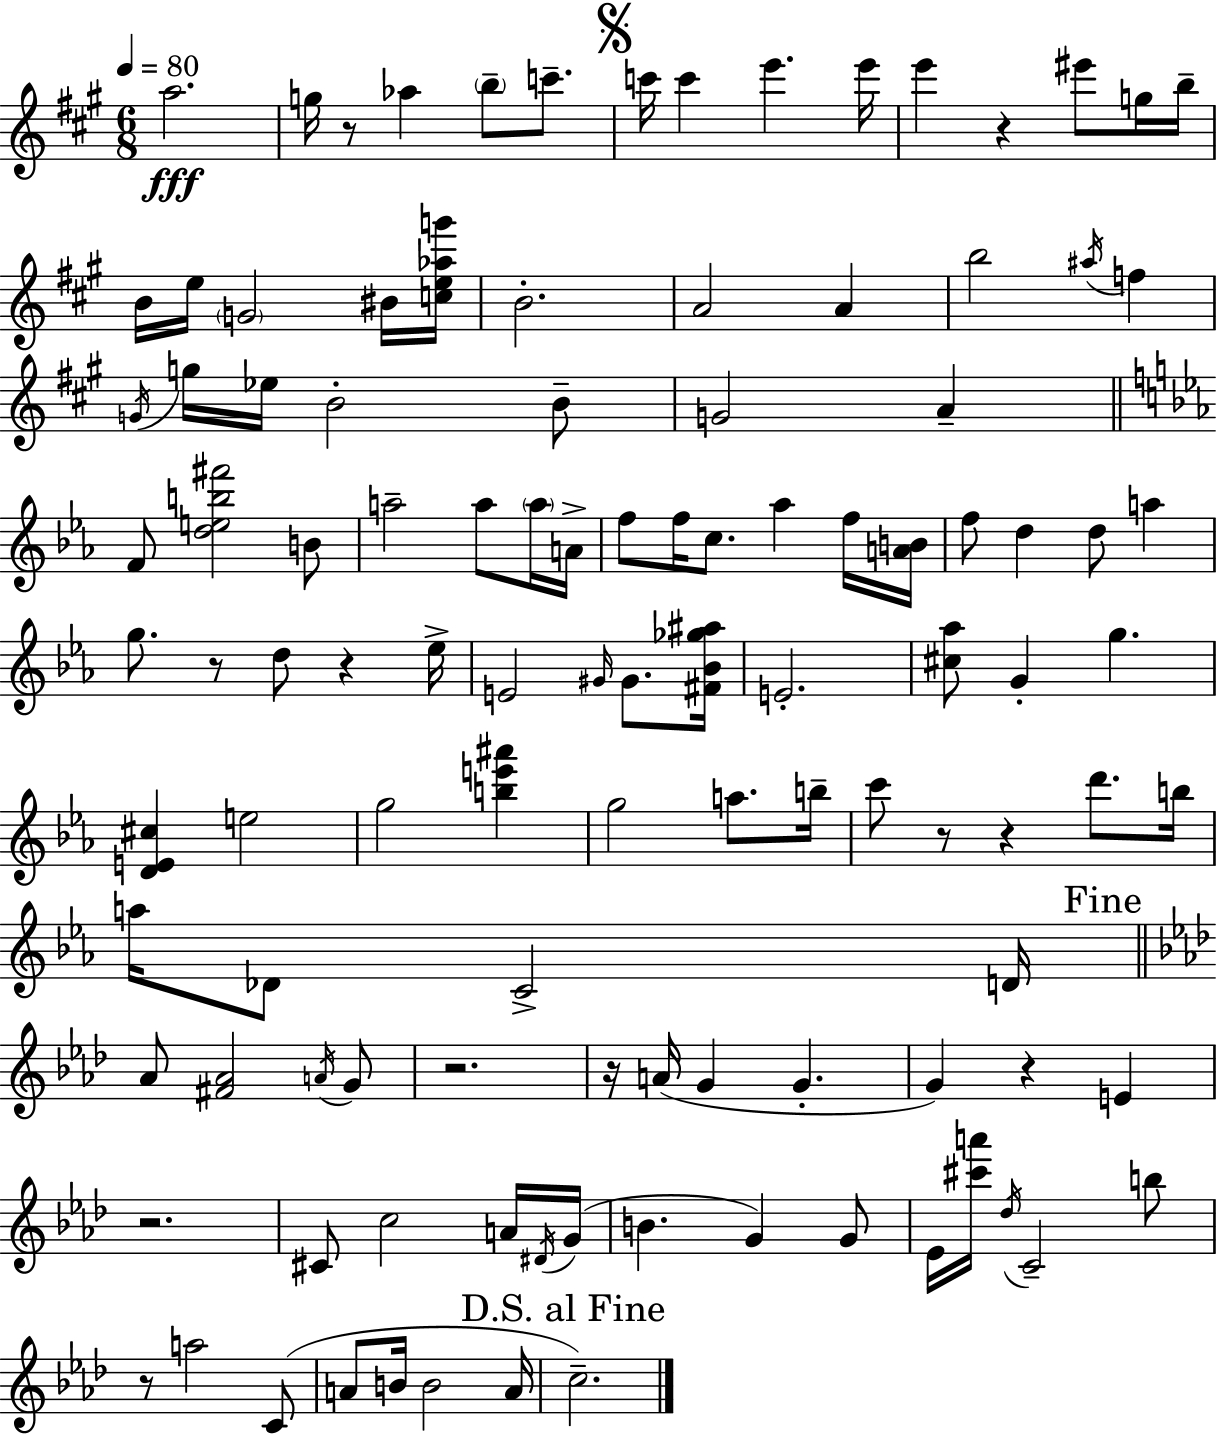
A5/h. G5/s R/e Ab5/q B5/e C6/e. C6/s C6/q E6/q. E6/s E6/q R/q E#6/e G5/s B5/s B4/s E5/s G4/h B#4/s [C5,E5,Ab5,G6]/s B4/h. A4/h A4/q B5/h {A#5/s} F5/q {G4/s} G5/s Eb5/s B4/h B4/e G4/h A4/q F4/e [D5,E5,B5,F#6]/h B4/e A5/h A5/e A5/s A4/s F5/e F5/s C5/e. Ab5/q F5/s [A4,B4]/s F5/e D5/q D5/e A5/q G5/e. R/e D5/e R/q Eb5/s E4/h {G#4/s} G#4/e. [F#4,Bb4,Gb5,A#5]/s E4/h. [C#5,Ab5]/e G4/q G5/q. [D4,E4,C#5]/q E5/h G5/h [B5,E6,A#6]/q G5/h A5/e. B5/s C6/e R/e R/q D6/e. B5/s A5/s Db4/e C4/h D4/s Ab4/e [F#4,Ab4]/h {A4/s} G4/e R/h. R/s A4/s G4/q G4/q. G4/q R/q E4/q R/h. C#4/e C5/h A4/s {D#4/s} G4/s B4/q. G4/q G4/e Eb4/s [C#6,A6]/s {Db5/s} C4/h B5/e R/e A5/h C4/e A4/e B4/s B4/h A4/s C5/h.